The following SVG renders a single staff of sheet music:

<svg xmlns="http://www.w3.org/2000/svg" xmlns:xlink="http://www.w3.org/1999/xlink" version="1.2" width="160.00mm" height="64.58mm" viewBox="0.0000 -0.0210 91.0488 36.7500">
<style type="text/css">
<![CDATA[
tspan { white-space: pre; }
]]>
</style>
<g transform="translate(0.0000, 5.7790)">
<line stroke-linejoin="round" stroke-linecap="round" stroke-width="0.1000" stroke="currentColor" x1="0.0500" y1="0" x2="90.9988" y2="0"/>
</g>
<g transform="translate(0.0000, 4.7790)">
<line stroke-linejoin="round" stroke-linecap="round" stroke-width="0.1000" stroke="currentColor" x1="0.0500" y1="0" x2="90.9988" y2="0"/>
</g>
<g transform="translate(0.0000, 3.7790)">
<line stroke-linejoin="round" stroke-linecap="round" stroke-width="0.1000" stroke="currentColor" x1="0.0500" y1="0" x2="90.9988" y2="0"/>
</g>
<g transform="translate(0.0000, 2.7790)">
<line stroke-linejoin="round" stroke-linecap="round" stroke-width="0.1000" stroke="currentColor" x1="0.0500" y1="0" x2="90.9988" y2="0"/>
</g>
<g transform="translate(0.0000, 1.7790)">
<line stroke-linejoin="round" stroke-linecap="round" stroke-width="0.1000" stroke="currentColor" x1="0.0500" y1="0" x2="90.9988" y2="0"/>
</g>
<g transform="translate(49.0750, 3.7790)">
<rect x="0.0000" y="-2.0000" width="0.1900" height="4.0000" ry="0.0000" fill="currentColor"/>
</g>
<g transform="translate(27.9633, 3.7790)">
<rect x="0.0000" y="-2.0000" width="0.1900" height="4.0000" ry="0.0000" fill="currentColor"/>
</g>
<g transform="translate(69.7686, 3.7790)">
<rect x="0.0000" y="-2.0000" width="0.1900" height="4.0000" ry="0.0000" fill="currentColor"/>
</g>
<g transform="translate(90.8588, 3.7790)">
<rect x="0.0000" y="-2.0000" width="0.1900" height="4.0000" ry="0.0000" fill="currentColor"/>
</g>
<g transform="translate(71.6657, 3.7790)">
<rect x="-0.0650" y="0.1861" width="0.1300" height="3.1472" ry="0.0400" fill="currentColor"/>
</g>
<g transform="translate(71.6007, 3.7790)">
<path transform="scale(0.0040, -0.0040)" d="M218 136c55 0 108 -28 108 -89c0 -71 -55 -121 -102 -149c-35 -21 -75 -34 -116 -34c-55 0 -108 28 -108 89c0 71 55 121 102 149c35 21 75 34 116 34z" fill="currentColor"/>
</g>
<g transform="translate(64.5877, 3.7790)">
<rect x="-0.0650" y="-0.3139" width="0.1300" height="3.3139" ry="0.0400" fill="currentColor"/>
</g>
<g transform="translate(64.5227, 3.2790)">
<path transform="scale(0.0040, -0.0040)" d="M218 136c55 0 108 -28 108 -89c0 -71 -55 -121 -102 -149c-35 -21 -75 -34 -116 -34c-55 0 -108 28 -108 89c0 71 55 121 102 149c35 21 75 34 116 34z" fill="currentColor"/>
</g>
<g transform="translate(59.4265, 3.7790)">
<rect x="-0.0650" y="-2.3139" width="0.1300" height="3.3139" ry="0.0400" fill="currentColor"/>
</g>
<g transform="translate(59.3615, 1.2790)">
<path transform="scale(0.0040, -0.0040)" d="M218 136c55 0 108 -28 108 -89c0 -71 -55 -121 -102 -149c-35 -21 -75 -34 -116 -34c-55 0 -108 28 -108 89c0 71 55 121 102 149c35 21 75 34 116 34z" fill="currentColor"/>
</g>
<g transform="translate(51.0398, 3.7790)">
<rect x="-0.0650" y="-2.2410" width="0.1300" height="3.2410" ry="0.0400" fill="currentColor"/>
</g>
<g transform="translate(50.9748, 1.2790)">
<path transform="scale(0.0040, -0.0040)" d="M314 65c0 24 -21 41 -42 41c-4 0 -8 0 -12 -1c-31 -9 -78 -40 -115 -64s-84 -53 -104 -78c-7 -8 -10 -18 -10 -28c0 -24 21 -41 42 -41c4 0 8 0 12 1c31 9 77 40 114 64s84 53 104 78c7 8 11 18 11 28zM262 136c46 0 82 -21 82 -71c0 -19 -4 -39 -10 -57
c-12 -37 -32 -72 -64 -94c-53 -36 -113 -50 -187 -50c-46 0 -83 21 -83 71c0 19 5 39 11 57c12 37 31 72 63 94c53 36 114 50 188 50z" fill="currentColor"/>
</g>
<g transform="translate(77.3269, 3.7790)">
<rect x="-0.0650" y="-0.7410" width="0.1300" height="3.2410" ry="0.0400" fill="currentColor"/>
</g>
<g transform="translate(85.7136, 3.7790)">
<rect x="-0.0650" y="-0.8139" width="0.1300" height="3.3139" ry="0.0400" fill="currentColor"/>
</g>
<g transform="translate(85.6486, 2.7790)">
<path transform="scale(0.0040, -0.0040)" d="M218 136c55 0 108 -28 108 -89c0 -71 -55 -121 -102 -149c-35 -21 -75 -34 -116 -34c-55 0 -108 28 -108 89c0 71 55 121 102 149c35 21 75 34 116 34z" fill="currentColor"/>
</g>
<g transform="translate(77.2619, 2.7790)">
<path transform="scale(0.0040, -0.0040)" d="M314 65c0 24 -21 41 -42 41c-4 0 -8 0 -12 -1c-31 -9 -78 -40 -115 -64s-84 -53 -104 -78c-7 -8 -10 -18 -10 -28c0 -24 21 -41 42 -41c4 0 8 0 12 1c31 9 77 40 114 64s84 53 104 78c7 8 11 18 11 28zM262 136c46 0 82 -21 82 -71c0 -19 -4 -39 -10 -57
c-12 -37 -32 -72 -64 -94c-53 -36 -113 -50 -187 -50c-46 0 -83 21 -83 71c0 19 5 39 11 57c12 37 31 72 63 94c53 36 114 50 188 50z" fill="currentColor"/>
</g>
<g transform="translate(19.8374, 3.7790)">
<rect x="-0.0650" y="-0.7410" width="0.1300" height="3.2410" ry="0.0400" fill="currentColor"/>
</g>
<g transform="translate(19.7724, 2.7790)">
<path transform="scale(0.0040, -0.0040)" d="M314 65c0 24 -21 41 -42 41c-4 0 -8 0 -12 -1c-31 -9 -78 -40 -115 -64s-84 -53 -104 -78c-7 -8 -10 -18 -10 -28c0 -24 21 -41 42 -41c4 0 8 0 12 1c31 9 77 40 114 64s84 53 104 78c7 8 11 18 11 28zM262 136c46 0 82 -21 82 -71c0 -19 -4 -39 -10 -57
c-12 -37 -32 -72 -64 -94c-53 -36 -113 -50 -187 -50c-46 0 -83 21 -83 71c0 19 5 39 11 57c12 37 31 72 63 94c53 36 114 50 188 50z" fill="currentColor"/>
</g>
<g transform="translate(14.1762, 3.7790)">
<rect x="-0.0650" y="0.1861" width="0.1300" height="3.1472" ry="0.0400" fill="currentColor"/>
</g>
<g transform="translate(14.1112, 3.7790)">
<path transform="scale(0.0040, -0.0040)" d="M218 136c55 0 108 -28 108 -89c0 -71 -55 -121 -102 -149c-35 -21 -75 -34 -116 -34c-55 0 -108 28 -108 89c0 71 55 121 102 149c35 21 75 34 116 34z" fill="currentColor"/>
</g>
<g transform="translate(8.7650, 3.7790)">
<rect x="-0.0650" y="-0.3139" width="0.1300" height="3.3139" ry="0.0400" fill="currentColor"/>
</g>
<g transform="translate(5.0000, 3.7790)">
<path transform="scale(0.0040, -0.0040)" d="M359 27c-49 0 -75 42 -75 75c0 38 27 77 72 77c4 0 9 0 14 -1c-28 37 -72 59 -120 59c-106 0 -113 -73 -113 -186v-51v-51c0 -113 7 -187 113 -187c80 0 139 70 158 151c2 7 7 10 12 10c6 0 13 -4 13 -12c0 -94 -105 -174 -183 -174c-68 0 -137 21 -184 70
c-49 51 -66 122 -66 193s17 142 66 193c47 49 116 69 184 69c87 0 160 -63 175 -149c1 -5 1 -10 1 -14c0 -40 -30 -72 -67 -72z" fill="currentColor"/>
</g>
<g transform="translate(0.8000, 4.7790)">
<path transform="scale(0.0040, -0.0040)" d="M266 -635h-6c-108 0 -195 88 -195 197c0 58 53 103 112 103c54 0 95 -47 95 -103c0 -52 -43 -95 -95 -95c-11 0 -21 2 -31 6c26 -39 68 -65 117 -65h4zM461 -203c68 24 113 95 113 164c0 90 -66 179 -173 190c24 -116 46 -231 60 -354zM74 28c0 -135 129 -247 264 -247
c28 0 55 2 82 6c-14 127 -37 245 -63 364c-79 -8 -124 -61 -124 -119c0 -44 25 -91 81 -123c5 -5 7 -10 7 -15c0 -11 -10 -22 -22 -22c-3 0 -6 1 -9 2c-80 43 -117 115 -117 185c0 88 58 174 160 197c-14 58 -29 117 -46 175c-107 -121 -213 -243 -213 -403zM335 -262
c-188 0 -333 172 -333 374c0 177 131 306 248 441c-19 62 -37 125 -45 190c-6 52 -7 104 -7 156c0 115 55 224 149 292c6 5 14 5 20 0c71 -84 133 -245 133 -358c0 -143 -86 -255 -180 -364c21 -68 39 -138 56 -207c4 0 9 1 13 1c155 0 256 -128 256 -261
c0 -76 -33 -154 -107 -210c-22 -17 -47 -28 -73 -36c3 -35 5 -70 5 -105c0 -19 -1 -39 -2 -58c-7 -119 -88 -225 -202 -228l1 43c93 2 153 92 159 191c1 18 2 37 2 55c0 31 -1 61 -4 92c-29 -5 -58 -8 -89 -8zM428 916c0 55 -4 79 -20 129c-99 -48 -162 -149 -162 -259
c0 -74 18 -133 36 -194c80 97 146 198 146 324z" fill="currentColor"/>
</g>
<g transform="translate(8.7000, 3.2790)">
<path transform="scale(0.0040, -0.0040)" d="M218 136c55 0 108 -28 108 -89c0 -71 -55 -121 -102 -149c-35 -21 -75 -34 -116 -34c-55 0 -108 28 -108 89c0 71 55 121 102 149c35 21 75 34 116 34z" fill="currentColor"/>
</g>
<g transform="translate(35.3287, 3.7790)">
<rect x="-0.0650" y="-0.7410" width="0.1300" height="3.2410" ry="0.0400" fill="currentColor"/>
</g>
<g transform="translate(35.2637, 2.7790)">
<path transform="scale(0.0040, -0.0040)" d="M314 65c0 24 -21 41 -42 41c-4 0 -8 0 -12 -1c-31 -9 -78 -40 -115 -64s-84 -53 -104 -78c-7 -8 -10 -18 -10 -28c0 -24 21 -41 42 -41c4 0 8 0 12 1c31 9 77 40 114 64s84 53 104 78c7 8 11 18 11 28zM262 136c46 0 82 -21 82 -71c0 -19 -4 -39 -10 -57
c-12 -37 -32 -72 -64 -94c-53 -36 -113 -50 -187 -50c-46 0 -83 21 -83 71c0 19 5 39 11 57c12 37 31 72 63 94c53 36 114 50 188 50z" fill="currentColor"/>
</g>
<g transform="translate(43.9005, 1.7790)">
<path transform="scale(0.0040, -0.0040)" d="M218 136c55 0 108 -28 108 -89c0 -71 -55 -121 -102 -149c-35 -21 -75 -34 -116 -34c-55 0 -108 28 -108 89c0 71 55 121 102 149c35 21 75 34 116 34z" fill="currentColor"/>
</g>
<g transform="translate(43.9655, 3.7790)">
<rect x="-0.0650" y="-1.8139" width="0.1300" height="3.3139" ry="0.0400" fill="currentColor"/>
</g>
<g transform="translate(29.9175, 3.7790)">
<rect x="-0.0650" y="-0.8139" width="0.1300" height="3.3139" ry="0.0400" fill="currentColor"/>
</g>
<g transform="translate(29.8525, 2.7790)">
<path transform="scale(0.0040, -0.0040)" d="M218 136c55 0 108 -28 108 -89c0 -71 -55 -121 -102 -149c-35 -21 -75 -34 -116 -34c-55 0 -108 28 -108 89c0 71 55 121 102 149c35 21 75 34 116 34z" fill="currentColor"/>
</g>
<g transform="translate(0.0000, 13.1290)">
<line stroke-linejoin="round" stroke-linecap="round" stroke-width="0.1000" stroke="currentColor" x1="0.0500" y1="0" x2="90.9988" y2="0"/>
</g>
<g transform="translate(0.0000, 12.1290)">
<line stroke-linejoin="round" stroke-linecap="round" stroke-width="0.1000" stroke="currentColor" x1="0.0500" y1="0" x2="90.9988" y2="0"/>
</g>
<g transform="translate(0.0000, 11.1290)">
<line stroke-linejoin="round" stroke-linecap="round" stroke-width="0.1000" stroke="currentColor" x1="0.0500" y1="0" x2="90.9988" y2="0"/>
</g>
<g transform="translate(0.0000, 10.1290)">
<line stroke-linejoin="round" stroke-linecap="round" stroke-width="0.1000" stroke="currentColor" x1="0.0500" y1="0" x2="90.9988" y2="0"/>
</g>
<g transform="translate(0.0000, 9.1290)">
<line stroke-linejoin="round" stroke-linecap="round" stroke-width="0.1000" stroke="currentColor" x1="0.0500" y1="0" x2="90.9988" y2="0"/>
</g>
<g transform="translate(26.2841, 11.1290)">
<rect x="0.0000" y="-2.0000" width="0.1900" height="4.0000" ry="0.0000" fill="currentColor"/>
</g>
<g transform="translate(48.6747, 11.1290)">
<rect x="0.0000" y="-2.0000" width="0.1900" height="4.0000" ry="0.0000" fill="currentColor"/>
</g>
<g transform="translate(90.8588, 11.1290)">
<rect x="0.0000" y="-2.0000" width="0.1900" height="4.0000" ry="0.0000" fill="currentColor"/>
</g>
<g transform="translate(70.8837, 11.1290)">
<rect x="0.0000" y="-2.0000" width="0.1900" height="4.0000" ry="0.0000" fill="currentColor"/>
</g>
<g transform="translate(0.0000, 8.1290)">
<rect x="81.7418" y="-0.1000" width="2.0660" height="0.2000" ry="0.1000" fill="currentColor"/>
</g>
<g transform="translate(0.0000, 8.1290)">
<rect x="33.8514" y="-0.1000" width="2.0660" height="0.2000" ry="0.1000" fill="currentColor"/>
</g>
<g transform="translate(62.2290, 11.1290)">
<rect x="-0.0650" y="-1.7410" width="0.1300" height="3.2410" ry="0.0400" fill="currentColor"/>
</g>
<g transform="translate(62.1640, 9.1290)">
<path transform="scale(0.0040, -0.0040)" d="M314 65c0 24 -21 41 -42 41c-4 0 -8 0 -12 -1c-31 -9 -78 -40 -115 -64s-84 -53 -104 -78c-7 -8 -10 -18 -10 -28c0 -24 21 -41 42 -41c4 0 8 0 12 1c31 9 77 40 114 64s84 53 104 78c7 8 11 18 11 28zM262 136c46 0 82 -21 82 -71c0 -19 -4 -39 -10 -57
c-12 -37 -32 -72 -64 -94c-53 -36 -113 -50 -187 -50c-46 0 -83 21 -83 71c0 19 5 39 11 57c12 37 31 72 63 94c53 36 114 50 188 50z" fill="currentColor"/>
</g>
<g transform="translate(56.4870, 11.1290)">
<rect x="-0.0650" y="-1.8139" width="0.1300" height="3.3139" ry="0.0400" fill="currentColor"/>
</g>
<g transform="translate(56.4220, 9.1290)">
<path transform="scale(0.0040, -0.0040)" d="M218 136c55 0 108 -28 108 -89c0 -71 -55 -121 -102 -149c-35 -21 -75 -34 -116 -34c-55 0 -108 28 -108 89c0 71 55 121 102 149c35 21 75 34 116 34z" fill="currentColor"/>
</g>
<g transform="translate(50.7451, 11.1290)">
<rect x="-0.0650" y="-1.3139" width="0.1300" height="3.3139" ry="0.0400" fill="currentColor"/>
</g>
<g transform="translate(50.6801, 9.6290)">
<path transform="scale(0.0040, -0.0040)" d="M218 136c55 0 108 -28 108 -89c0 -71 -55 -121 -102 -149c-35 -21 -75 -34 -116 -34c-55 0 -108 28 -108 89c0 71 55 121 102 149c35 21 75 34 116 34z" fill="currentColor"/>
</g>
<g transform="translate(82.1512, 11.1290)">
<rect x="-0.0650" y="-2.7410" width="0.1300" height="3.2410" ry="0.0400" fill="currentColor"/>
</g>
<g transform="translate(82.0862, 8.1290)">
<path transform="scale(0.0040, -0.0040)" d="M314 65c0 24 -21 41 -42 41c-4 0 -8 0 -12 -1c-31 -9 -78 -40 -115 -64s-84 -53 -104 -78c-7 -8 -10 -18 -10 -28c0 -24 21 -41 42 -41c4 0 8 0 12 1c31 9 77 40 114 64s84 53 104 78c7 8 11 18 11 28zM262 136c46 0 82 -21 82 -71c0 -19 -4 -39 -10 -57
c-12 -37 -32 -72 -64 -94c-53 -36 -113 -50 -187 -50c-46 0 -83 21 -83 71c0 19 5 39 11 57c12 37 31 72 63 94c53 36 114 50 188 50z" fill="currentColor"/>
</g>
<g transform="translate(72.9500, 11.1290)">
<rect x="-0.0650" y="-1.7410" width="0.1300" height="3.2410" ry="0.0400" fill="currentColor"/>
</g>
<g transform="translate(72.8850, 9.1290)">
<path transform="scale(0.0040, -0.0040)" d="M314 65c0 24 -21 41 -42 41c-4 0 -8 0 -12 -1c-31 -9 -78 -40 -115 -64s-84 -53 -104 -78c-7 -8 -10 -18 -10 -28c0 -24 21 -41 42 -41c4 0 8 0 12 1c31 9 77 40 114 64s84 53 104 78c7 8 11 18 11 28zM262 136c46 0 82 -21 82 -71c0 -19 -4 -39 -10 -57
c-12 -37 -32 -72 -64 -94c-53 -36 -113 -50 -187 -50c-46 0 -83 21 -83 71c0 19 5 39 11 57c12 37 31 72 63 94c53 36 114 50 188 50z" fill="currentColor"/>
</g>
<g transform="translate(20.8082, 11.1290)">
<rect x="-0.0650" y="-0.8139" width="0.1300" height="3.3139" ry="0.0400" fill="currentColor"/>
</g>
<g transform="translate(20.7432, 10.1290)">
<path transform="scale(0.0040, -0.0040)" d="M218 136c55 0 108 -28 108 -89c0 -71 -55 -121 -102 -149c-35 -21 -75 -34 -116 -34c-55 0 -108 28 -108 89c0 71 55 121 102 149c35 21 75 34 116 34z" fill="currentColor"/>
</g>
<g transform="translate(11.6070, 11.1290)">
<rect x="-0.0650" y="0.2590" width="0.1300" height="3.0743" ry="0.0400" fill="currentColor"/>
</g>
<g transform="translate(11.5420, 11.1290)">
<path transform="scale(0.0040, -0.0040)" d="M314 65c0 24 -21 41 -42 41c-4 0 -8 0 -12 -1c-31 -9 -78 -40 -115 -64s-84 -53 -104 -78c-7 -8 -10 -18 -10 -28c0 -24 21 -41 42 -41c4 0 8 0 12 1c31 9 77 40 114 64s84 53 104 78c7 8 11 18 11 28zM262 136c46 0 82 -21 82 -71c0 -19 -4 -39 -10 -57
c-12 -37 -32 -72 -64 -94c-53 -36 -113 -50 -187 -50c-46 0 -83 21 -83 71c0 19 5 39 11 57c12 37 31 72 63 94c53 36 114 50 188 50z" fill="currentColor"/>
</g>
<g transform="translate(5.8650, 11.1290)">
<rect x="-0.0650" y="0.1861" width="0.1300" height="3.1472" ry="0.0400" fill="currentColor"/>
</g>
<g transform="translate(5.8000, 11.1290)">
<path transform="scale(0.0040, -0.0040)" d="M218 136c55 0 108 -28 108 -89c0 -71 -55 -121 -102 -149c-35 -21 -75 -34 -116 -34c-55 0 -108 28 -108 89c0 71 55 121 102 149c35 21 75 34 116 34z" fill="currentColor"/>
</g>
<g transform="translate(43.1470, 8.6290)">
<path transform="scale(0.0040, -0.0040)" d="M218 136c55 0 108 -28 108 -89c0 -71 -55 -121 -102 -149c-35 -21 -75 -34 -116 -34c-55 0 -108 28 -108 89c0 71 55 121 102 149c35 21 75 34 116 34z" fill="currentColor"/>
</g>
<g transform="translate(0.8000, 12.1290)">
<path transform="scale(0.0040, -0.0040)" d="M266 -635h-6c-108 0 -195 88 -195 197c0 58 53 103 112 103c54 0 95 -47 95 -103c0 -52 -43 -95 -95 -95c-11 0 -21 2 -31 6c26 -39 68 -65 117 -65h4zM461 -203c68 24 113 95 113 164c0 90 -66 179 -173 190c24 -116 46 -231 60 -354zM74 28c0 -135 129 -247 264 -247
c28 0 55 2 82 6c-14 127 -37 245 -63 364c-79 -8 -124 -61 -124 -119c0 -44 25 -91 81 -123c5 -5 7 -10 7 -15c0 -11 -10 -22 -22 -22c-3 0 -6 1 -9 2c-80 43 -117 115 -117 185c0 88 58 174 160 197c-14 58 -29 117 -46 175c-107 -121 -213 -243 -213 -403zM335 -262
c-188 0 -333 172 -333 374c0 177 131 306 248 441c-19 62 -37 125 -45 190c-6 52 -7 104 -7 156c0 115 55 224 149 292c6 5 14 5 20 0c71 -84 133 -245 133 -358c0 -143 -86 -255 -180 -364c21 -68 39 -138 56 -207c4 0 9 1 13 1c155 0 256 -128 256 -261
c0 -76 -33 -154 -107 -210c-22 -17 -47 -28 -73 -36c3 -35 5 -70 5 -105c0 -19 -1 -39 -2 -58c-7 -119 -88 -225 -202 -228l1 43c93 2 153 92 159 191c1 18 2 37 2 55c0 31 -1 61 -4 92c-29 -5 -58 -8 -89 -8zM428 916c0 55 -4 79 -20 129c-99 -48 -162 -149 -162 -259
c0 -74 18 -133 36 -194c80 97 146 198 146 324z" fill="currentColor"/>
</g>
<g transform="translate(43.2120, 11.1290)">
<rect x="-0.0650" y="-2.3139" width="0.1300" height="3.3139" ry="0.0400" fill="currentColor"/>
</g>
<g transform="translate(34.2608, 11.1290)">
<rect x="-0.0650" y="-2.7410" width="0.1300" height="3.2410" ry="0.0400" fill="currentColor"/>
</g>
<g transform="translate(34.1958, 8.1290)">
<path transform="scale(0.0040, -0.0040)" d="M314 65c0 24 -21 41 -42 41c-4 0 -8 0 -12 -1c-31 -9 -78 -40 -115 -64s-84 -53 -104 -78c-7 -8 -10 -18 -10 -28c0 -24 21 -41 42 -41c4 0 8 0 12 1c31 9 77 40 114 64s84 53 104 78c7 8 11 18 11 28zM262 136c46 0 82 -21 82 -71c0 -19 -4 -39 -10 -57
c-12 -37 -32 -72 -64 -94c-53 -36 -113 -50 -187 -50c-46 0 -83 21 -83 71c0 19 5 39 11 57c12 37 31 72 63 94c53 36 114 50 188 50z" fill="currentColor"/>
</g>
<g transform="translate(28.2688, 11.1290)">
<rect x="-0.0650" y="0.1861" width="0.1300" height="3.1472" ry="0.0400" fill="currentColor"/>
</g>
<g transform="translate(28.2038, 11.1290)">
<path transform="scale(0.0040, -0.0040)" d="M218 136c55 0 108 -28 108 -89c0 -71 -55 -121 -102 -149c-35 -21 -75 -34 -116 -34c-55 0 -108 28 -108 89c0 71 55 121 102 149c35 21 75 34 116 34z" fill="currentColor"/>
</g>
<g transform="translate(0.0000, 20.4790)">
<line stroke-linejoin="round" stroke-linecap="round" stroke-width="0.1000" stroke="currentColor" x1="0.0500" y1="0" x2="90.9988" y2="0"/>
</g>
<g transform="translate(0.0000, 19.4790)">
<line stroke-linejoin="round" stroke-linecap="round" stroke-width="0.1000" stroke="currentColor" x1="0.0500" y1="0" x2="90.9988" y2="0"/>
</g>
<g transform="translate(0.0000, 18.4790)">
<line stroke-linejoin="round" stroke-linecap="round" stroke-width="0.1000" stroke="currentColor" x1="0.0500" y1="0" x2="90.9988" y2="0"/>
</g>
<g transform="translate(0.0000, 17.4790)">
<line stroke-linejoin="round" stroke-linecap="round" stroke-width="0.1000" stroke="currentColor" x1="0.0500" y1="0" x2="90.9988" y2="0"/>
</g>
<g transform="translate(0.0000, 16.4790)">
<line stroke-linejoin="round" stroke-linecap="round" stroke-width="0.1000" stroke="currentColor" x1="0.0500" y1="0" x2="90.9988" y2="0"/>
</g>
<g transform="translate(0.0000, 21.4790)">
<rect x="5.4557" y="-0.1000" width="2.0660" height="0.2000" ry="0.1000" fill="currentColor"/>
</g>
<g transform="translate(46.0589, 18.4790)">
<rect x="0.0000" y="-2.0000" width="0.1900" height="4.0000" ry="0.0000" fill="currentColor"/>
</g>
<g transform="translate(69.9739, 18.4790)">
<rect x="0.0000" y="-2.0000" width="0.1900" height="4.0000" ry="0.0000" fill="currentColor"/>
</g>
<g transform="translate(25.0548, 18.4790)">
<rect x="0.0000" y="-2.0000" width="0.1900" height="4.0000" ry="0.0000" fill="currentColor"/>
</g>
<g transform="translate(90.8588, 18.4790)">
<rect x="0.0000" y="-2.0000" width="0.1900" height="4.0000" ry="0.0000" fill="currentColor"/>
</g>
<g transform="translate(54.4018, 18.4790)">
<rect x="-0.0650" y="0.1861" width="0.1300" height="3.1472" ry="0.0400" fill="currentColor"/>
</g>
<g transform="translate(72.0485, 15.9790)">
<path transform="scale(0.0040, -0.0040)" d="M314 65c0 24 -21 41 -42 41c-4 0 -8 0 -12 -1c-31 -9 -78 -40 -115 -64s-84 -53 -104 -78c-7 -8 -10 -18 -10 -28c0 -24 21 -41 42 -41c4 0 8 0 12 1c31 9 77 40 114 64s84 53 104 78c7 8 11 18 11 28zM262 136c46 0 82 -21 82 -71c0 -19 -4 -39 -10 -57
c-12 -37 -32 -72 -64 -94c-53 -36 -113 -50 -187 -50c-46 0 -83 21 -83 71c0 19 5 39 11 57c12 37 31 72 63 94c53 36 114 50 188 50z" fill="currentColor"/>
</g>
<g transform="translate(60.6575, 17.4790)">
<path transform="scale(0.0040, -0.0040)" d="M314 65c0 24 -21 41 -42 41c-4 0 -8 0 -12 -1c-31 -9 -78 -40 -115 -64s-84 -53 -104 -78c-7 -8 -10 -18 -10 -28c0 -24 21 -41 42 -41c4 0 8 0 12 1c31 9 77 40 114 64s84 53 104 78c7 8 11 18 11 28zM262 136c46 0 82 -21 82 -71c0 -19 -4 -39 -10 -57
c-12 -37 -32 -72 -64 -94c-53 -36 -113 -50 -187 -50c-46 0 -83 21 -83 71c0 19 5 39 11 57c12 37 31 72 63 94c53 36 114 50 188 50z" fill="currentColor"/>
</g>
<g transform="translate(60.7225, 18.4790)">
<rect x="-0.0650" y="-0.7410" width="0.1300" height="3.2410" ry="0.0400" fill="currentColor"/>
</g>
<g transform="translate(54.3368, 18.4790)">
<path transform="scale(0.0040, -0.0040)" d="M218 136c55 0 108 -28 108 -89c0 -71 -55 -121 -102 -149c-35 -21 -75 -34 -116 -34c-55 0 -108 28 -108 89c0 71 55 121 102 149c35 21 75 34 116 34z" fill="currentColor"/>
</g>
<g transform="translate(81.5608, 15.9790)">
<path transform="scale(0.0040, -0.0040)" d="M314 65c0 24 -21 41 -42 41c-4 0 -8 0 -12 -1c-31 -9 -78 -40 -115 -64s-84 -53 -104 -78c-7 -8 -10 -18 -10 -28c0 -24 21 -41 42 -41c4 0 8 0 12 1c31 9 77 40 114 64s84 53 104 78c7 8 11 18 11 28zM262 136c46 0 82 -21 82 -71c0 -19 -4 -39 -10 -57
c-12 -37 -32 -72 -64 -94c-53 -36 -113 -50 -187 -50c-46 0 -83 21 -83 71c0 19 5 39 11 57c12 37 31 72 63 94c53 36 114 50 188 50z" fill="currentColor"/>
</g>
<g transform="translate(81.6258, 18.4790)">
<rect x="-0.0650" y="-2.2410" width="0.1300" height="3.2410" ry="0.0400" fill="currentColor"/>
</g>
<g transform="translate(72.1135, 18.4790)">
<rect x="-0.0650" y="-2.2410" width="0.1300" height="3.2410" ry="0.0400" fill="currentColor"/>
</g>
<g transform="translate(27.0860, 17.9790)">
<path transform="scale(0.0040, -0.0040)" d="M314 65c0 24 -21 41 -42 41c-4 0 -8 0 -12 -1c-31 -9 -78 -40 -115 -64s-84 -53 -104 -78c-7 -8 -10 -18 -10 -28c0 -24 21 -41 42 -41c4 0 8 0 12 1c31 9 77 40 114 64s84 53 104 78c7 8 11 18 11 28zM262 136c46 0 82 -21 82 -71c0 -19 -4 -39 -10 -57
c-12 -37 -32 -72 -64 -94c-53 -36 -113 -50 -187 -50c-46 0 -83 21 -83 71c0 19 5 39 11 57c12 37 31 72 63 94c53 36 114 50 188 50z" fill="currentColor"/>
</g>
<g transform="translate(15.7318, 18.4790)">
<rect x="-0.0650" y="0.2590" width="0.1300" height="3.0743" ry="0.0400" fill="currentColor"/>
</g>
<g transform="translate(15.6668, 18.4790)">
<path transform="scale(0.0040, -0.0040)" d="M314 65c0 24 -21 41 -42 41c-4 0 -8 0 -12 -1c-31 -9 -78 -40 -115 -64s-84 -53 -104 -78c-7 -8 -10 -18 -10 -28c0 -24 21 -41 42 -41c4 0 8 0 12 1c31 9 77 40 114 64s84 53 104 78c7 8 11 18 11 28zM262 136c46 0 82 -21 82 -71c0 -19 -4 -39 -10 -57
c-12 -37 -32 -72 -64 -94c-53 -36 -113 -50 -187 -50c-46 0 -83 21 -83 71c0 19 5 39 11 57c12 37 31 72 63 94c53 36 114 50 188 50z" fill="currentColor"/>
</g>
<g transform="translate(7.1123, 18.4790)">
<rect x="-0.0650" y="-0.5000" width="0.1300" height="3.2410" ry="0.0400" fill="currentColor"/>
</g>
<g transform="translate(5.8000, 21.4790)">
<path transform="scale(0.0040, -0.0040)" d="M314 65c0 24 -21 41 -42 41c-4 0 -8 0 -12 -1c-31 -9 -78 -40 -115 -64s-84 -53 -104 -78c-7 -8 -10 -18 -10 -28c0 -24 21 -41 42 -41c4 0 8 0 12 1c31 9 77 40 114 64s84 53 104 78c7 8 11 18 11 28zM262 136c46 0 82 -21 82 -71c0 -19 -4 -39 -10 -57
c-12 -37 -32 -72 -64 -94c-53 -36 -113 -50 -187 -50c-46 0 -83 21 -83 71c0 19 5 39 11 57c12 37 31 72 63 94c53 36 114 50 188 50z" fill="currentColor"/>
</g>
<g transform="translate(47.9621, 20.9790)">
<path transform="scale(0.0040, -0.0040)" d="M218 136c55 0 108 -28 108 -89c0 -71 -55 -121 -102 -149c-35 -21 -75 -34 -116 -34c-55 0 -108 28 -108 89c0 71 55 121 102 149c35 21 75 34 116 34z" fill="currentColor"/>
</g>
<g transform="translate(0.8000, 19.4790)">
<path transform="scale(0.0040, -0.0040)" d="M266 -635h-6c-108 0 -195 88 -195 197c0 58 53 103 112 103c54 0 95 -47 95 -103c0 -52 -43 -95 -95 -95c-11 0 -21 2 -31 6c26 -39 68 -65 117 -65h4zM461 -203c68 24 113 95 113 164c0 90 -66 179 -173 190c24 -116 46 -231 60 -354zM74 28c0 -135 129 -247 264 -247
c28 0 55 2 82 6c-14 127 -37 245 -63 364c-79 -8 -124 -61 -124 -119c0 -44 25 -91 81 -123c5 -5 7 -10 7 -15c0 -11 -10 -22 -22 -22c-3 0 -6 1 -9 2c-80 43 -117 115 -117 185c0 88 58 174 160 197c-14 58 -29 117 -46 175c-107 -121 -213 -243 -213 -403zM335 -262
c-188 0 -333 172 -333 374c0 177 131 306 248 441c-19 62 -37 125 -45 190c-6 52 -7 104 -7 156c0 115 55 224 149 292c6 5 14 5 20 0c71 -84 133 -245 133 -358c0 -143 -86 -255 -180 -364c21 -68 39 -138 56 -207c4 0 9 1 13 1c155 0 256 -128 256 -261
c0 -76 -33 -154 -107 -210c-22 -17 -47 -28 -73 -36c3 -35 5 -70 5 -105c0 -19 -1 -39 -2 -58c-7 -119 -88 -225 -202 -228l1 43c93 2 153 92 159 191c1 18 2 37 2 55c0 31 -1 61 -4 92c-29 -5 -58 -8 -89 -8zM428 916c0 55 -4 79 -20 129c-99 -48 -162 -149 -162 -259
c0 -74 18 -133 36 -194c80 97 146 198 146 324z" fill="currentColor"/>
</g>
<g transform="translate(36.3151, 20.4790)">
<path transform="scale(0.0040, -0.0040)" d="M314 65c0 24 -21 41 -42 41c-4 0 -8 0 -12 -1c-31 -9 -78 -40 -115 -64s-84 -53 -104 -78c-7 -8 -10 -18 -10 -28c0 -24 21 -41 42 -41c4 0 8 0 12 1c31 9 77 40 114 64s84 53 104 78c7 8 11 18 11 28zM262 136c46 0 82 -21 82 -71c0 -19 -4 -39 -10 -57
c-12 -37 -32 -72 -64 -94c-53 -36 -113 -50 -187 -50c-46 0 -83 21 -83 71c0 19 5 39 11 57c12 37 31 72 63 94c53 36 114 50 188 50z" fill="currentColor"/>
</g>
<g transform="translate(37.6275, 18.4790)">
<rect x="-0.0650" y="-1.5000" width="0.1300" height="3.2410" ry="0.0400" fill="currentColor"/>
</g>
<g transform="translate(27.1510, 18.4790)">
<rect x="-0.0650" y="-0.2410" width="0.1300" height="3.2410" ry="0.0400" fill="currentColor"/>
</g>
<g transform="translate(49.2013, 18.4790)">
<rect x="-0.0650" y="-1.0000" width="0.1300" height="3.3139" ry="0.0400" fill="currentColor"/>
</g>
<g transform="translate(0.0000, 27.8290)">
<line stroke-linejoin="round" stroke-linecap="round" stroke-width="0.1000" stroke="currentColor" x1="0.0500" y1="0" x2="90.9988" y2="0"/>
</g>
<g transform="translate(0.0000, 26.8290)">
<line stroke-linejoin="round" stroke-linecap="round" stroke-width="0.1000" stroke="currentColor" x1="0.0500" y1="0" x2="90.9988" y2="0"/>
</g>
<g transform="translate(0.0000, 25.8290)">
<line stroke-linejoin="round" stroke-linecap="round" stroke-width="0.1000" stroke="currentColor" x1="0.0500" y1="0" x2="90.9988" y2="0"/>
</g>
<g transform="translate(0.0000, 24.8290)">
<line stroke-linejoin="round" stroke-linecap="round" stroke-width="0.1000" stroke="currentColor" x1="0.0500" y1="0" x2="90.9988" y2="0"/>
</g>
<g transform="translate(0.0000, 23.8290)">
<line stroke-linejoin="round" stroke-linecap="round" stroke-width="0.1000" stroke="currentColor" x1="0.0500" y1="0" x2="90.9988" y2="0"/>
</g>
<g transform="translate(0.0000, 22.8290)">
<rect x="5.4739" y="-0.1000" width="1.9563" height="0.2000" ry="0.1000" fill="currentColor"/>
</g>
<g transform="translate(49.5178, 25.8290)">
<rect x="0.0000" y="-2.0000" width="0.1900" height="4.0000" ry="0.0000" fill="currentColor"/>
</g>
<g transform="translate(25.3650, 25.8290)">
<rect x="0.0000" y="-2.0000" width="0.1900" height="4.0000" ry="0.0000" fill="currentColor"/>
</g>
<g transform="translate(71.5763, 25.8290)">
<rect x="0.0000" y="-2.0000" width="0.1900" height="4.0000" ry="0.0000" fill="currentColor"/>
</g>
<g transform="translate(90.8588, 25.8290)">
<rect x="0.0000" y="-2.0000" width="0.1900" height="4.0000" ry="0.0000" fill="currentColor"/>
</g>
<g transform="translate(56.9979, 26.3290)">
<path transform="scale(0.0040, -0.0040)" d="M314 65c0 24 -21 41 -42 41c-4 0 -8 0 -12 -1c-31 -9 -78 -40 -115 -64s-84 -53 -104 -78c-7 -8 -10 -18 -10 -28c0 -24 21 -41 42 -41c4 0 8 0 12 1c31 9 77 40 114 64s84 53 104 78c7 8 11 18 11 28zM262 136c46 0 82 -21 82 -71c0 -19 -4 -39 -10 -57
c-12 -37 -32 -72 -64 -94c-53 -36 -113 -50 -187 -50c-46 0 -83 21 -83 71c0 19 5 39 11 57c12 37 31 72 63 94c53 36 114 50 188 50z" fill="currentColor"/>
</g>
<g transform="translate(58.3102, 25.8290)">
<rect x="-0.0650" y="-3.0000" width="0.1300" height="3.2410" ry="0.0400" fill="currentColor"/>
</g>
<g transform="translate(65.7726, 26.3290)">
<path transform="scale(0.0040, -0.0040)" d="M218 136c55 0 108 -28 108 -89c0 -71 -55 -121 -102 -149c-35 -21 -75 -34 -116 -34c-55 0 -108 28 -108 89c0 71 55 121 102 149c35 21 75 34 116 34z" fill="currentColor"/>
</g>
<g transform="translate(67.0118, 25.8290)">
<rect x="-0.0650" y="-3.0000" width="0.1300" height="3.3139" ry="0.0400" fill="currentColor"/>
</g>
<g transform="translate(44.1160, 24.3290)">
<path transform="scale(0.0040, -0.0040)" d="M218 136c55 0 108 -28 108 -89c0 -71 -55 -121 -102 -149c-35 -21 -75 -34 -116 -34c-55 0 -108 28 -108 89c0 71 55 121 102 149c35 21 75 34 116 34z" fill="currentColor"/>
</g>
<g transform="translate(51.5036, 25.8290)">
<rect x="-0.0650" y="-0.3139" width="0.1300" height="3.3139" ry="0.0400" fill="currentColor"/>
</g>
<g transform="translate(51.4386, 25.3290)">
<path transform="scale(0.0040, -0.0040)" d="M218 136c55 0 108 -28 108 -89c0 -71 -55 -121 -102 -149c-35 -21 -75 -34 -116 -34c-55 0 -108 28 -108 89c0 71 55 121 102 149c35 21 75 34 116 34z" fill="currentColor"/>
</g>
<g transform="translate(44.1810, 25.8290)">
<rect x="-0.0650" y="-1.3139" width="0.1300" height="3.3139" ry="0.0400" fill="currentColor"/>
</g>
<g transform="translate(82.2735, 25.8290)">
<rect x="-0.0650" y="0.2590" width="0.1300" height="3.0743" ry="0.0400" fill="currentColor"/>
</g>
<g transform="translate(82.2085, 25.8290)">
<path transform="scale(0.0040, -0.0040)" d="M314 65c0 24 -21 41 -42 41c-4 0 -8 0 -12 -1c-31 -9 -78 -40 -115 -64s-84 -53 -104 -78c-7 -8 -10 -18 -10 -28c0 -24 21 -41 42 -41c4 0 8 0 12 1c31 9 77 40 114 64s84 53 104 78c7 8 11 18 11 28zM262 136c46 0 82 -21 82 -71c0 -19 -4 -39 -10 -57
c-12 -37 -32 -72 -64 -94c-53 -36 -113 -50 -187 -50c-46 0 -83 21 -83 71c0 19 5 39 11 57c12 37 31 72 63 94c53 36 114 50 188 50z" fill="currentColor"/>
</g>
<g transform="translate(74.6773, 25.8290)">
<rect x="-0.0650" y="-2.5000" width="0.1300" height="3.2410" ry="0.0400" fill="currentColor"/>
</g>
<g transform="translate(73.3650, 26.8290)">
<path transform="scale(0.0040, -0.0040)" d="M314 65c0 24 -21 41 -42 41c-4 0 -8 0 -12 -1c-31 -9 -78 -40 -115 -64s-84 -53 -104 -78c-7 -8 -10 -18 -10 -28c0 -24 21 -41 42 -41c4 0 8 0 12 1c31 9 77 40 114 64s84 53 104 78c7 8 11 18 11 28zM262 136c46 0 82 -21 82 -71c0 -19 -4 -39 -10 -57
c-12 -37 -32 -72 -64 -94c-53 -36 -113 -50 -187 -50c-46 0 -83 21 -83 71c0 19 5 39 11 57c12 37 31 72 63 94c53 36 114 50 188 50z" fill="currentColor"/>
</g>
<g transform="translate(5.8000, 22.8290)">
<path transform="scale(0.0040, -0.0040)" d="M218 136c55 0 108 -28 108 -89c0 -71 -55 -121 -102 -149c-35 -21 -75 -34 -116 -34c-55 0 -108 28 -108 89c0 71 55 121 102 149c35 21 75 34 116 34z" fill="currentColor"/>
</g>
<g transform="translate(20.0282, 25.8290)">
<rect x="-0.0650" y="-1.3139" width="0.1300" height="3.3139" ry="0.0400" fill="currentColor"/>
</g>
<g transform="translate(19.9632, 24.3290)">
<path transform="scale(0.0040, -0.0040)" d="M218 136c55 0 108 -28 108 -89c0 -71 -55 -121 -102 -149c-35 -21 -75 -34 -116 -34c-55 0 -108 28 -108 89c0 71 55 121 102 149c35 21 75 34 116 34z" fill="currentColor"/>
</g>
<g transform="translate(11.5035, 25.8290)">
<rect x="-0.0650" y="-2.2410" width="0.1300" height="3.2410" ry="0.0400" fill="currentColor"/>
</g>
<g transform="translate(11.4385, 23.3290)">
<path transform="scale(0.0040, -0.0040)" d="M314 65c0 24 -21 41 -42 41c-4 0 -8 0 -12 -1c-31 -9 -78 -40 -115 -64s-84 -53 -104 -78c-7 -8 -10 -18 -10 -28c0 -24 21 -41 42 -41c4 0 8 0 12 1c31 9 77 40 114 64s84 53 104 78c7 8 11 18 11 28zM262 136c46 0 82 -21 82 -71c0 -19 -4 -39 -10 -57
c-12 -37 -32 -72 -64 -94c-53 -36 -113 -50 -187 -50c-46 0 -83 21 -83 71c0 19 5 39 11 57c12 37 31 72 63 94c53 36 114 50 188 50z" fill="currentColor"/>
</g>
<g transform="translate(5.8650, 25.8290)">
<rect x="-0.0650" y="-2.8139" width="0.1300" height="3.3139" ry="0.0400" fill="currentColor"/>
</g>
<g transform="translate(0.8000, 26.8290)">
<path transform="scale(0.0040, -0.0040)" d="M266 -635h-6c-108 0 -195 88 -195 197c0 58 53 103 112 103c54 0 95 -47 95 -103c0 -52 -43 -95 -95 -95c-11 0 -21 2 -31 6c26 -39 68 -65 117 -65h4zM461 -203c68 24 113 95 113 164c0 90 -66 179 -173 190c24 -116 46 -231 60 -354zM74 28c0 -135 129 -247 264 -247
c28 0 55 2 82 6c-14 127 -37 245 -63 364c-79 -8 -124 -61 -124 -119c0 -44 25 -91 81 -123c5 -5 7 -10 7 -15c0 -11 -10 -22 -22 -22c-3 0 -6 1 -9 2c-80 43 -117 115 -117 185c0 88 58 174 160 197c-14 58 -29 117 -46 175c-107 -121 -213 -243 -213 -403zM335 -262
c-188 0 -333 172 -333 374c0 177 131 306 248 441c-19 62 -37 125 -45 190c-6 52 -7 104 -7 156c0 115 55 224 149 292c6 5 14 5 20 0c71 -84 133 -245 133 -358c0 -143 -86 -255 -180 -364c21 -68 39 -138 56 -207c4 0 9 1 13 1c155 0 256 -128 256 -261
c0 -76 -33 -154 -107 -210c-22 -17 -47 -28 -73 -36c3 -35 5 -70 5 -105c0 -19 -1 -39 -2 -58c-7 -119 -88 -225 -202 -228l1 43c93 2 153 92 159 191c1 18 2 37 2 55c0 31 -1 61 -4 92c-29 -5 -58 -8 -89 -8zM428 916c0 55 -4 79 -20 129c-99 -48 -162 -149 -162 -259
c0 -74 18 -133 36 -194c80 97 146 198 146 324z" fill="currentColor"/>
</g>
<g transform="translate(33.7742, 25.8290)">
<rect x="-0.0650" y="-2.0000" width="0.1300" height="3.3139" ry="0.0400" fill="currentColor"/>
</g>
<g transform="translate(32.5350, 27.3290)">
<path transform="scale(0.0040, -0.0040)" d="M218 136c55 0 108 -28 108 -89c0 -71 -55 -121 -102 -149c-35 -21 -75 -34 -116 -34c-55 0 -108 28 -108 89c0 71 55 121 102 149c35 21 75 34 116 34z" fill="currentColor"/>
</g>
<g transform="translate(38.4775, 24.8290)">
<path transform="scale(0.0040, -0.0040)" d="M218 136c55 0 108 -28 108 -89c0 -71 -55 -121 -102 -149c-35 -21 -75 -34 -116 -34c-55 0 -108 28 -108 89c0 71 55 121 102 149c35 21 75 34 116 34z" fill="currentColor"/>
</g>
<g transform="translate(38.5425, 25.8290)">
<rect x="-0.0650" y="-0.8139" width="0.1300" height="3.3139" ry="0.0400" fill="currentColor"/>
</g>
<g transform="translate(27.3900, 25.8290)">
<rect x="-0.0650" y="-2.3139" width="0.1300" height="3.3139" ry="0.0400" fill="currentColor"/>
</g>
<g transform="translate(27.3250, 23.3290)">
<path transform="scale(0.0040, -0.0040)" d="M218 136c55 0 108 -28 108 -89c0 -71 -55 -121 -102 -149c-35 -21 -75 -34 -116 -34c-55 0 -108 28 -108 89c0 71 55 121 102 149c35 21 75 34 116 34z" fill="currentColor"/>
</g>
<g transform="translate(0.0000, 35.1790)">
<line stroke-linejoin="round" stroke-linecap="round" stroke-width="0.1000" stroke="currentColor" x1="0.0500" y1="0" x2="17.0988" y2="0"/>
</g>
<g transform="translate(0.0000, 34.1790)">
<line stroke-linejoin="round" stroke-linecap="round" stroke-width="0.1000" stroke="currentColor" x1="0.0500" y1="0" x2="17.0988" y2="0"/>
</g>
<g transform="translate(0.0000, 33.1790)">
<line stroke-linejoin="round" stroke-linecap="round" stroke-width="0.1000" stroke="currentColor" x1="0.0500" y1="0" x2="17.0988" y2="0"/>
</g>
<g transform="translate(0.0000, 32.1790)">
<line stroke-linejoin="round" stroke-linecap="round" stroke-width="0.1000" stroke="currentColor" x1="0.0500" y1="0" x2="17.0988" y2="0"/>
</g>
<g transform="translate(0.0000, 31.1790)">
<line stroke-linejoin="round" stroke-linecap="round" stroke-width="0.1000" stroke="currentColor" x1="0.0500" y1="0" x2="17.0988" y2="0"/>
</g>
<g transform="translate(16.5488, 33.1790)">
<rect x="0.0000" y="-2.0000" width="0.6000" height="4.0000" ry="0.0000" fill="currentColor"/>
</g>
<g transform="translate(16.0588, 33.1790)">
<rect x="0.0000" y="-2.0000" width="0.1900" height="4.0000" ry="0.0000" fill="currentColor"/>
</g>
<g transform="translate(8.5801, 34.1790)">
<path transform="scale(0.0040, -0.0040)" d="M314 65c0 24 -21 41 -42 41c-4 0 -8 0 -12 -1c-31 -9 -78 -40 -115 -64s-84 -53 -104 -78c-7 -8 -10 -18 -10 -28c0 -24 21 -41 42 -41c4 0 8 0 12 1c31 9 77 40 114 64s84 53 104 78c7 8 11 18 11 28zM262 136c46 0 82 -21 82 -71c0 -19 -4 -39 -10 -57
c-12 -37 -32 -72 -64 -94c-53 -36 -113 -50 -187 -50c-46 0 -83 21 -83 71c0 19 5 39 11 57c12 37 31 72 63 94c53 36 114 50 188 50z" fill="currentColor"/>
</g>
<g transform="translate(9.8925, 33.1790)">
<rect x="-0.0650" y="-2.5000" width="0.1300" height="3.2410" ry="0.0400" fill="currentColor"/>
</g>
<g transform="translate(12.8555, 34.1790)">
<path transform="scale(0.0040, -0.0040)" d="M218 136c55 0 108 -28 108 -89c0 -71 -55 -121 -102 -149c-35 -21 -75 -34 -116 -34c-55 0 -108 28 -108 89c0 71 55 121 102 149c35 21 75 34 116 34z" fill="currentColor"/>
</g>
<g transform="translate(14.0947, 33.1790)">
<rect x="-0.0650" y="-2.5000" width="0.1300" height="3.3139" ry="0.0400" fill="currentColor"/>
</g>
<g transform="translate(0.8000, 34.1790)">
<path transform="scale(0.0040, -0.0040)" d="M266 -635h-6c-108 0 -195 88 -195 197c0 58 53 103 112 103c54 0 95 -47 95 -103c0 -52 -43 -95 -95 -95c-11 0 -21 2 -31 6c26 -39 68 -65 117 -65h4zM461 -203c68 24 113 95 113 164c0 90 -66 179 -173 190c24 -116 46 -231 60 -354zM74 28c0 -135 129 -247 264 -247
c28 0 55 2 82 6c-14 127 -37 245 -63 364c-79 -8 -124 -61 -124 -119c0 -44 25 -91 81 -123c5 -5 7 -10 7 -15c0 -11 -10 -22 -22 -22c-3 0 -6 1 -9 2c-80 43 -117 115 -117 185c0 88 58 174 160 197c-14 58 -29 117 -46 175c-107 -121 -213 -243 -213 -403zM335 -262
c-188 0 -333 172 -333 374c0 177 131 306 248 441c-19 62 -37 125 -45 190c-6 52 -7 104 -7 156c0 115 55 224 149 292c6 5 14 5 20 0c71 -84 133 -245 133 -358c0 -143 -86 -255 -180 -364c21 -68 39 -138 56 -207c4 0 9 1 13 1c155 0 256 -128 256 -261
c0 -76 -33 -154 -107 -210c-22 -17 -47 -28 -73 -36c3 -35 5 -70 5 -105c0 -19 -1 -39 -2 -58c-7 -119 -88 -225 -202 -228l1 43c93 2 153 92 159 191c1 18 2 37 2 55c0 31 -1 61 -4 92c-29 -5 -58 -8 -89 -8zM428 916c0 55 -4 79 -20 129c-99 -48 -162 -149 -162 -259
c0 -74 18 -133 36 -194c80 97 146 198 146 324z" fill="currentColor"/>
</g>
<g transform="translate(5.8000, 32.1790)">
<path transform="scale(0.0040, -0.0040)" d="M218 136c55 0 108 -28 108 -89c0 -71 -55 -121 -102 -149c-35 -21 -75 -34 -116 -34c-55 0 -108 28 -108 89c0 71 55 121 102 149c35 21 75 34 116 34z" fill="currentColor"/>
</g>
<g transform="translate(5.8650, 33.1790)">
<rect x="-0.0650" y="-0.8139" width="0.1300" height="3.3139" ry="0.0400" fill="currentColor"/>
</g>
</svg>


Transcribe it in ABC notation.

X:1
T:
M:C
L:1/8
K:C
c2 B2 d4 | d2 d4 f2 | g4 g2 c2 | B2 d4 d2 |
B2 B4 d2 | B2 a4 g2 | e2 f2 f4 | f4 a4 |
C4 B4 | c4 E4 | D2 B2 d4 | g4 g4 |
a2 g4 e2 | g2 F2 d2 e2 | c2 A4 A2 | G4 B4 |
d2 G4 G2 |]